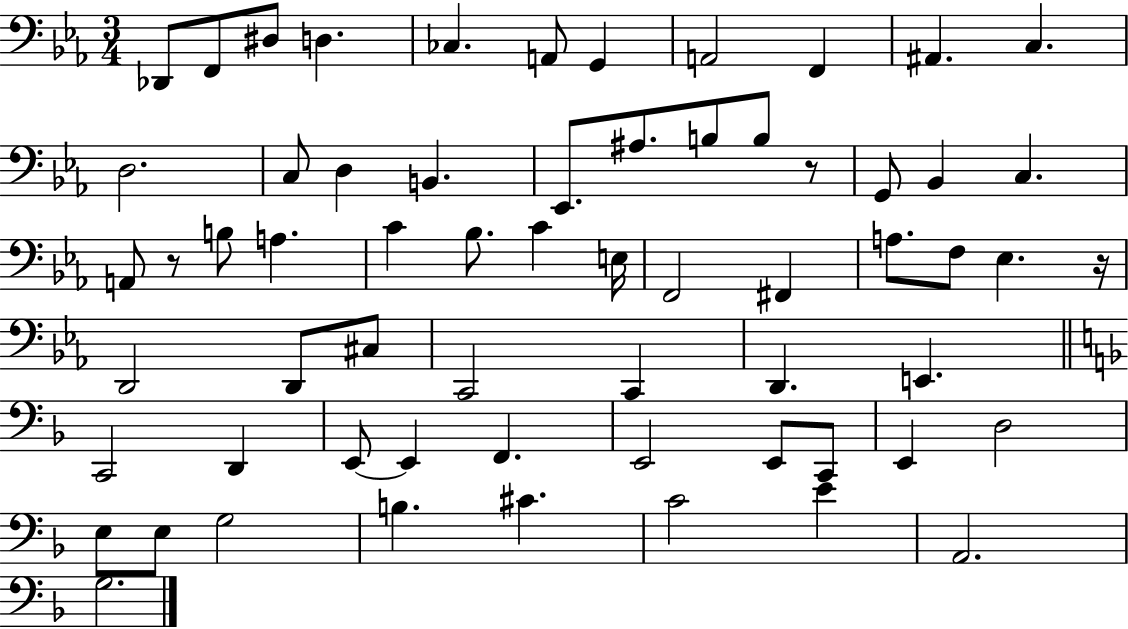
Db2/e F2/e D#3/e D3/q. Cb3/q. A2/e G2/q A2/h F2/q A#2/q. C3/q. D3/h. C3/e D3/q B2/q. Eb2/e. A#3/e. B3/e B3/e R/e G2/e Bb2/q C3/q. A2/e R/e B3/e A3/q. C4/q Bb3/e. C4/q E3/s F2/h F#2/q A3/e. F3/e Eb3/q. R/s D2/h D2/e C#3/e C2/h C2/q D2/q. E2/q. C2/h D2/q E2/e E2/q F2/q. E2/h E2/e C2/e E2/q D3/h E3/e E3/e G3/h B3/q. C#4/q. C4/h E4/q A2/h. G3/h.